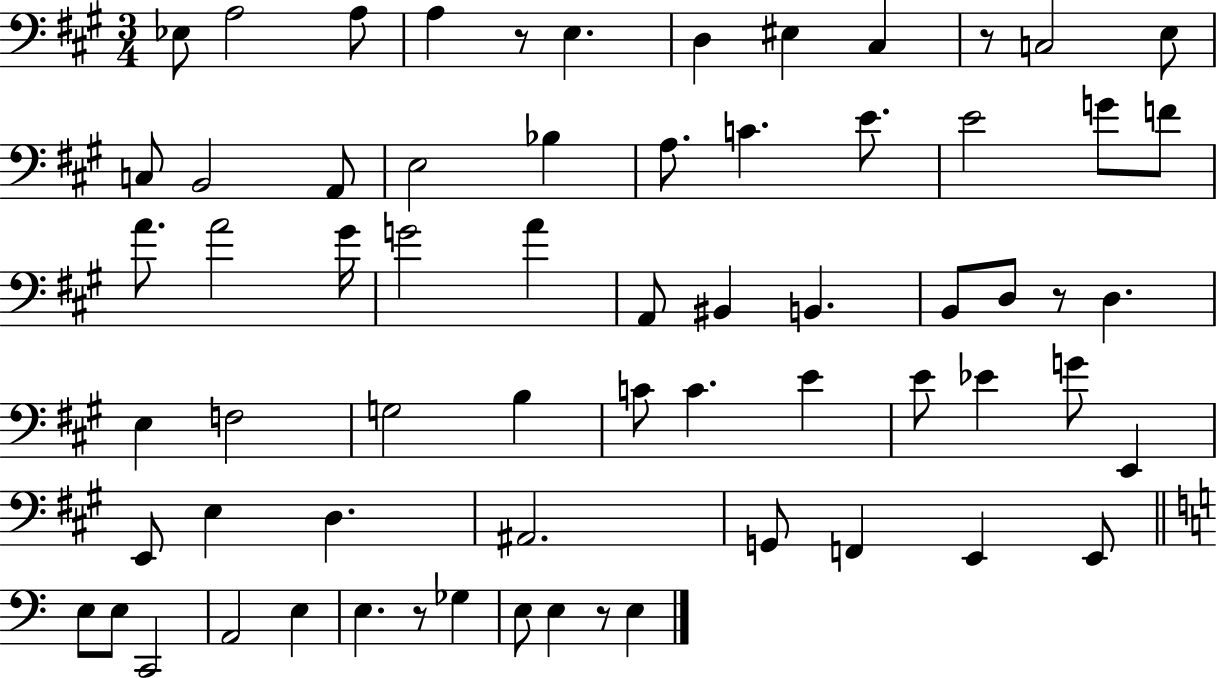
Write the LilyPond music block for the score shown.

{
  \clef bass
  \numericTimeSignature
  \time 3/4
  \key a \major
  ees8 a2 a8 | a4 r8 e4. | d4 eis4 cis4 | r8 c2 e8 | \break c8 b,2 a,8 | e2 bes4 | a8. c'4. e'8. | e'2 g'8 f'8 | \break a'8. a'2 gis'16 | g'2 a'4 | a,8 bis,4 b,4. | b,8 d8 r8 d4. | \break e4 f2 | g2 b4 | c'8 c'4. e'4 | e'8 ees'4 g'8 e,4 | \break e,8 e4 d4. | ais,2. | g,8 f,4 e,4 e,8 | \bar "||" \break \key c \major e8 e8 c,2 | a,2 e4 | e4. r8 ges4 | e8 e4 r8 e4 | \break \bar "|."
}